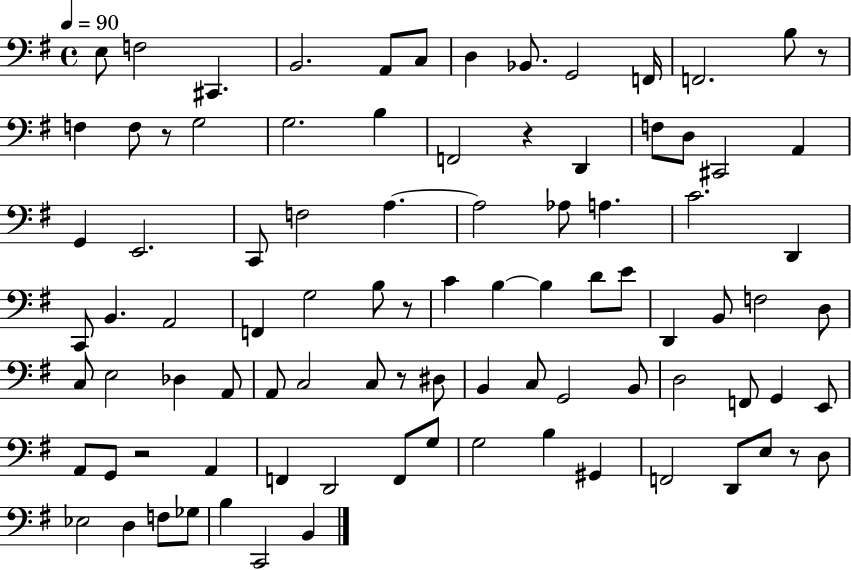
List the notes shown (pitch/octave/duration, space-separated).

E3/e F3/h C#2/q. B2/h. A2/e C3/e D3/q Bb2/e. G2/h F2/s F2/h. B3/e R/e F3/q F3/e R/e G3/h G3/h. B3/q F2/h R/q D2/q F3/e D3/e C#2/h A2/q G2/q E2/h. C2/e F3/h A3/q. A3/h Ab3/e A3/q. C4/h. D2/q C2/e B2/q. A2/h F2/q G3/h B3/e R/e C4/q B3/q B3/q D4/e E4/e D2/q B2/e F3/h D3/e C3/e E3/h Db3/q A2/e A2/e C3/h C3/e R/e D#3/e B2/q C3/e G2/h B2/e D3/h F2/e G2/q E2/e A2/e G2/e R/h A2/q F2/q D2/h F2/e G3/e G3/h B3/q G#2/q F2/h D2/e E3/e R/e D3/e Eb3/h D3/q F3/e Gb3/e B3/q C2/h B2/q